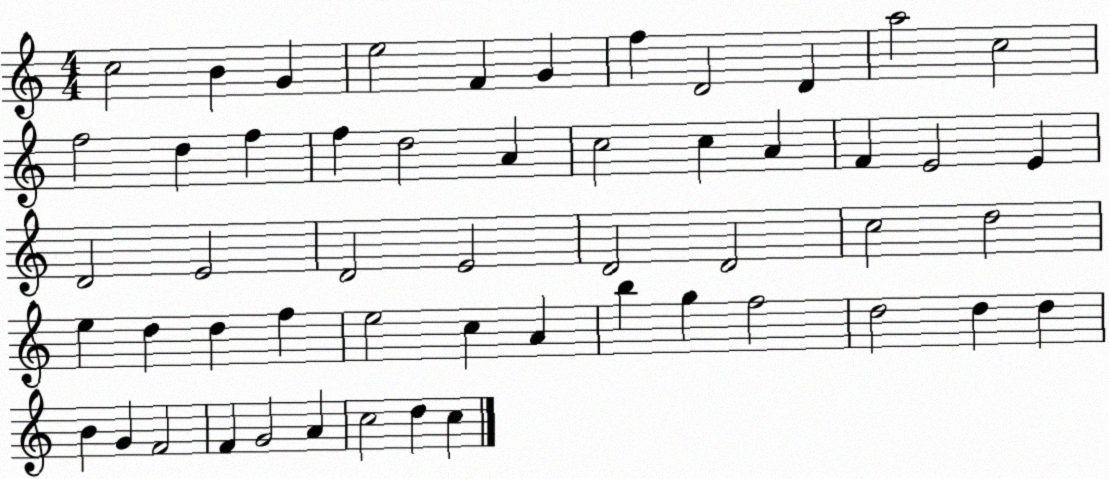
X:1
T:
M:4/4
L:1/8
K:C
c4 B2 G2 | e4 F2 G2 | f2 D4 D2 | a4 c4 |
f4 d2 f2 | f2 d4 A2 | c4 c2 A2 | F2 E4 E2 |
D4 E4 | D4 E4 | D4 D4 | c4 d4 |
e2 d2 d2 f2 | e4 c2 A2 | b2 g2 f4 | d4 d2 d2 |
B2 G2 F4 | F2 G4 A2 | c4 d2 c2 |]